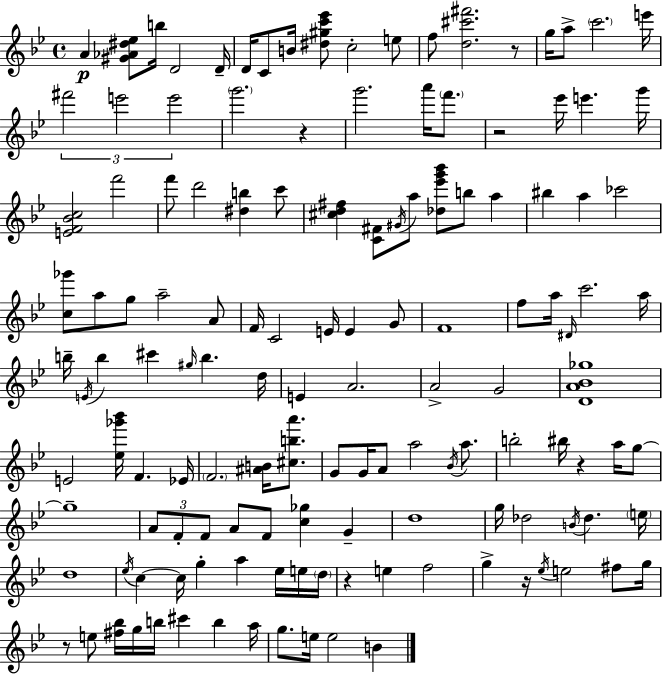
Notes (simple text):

A4/q [G#4,Ab4,D#5,Eb5]/e B5/s D4/h D4/s D4/s C4/e B4/s [D#5,G#5,C6,Eb6]/e C5/h E5/e F5/e [D5,C#6,F#6]/h. R/e G5/s A5/e C6/h. E6/s 3(F#6/h E6/h E6/h) G6/h. R/q G6/h. A6/s F6/e. R/h Eb6/s E6/q. G6/s [E4,F4,Bb4,C5]/h F6/h F6/e D6/h [D#5,B5]/q C6/e [C#5,D5,F#5]/q [C4,F#4]/e {G#4/s} A5/e [Db5,Eb6,G6,Bb6]/e B5/e A5/q B#5/q A5/q Cb6/h [C5,Gb6]/e A5/e G5/e A5/h A4/e F4/s C4/h E4/s E4/q G4/e F4/w F5/e A5/s {D#4/s} C6/h. A5/s B5/s {E4/s} B5/q C#6/q {G#5/s} B5/q. D5/s E4/q A4/h. A4/h G4/h [D4,A4,Bb4,Gb5]/w E4/h [Eb5,Gb6,Bb6]/s F4/q. Eb4/s F4/h. [A#4,B4]/s [C#5,B5,A6]/e. G4/e G4/s A4/e A5/h {Bb4/s} A5/e. B5/h B#5/s R/q A5/s G5/e G5/w 3(A4/e F4/e F4/e) A4/e F4/e [C5,Gb5]/q G4/q D5/w G5/s Db5/h {B4/s} Db5/q. E5/s D5/w {Eb5/s} C5/q C5/s G5/q A5/q Eb5/s E5/s D5/s R/q E5/q F5/h G5/q R/s {Eb5/s} E5/h F#5/e G5/s R/e E5/e [F#5,Bb5]/s G5/s B5/s C#6/q B5/q A5/s G5/e. E5/s E5/h B4/q